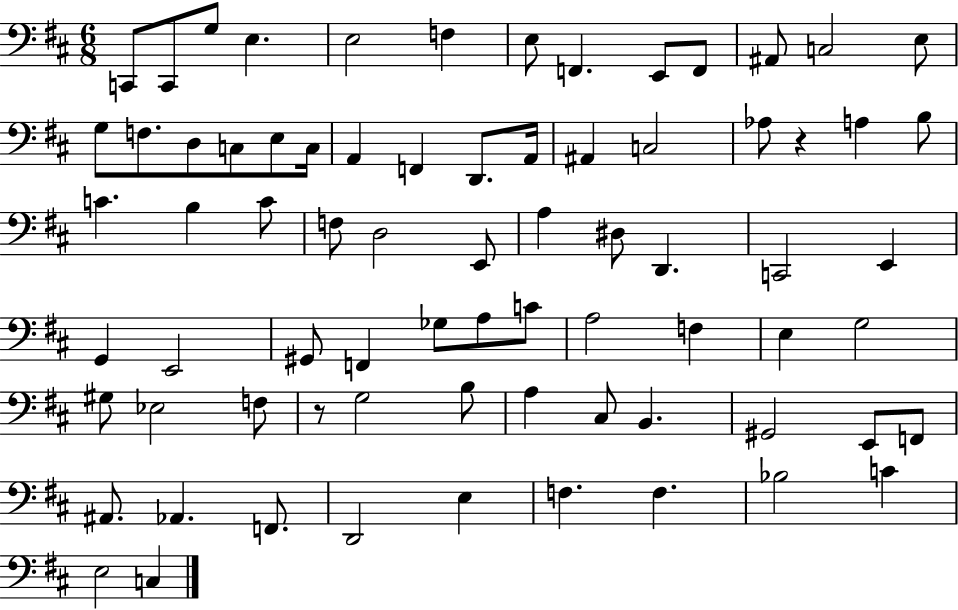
C2/e C2/e G3/e E3/q. E3/h F3/q E3/e F2/q. E2/e F2/e A#2/e C3/h E3/e G3/e F3/e. D3/e C3/e E3/e C3/s A2/q F2/q D2/e. A2/s A#2/q C3/h Ab3/e R/q A3/q B3/e C4/q. B3/q C4/e F3/e D3/h E2/e A3/q D#3/e D2/q. C2/h E2/q G2/q E2/h G#2/e F2/q Gb3/e A3/e C4/e A3/h F3/q E3/q G3/h G#3/e Eb3/h F3/e R/e G3/h B3/e A3/q C#3/e B2/q. G#2/h E2/e F2/e A#2/e. Ab2/q. F2/e. D2/h E3/q F3/q. F3/q. Bb3/h C4/q E3/h C3/q